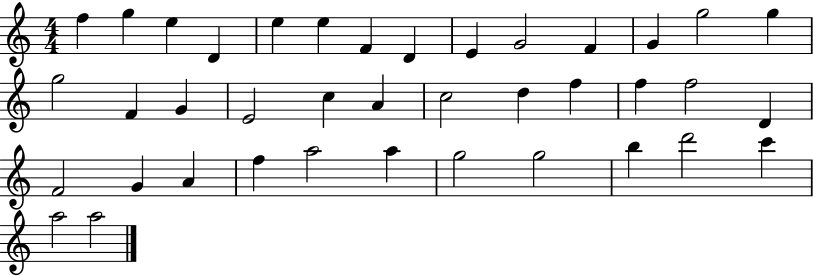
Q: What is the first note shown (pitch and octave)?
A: F5